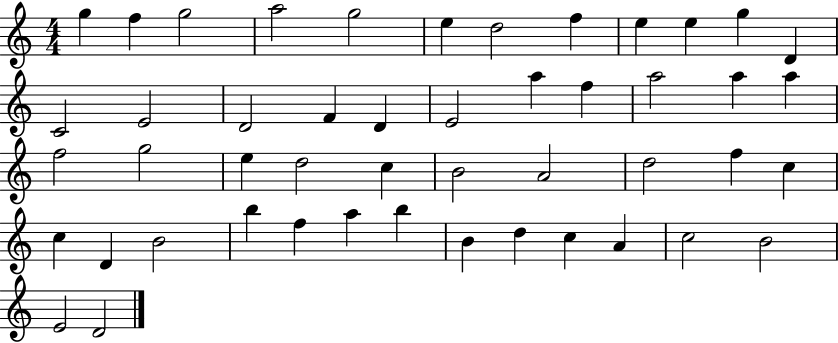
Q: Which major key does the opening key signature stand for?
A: C major